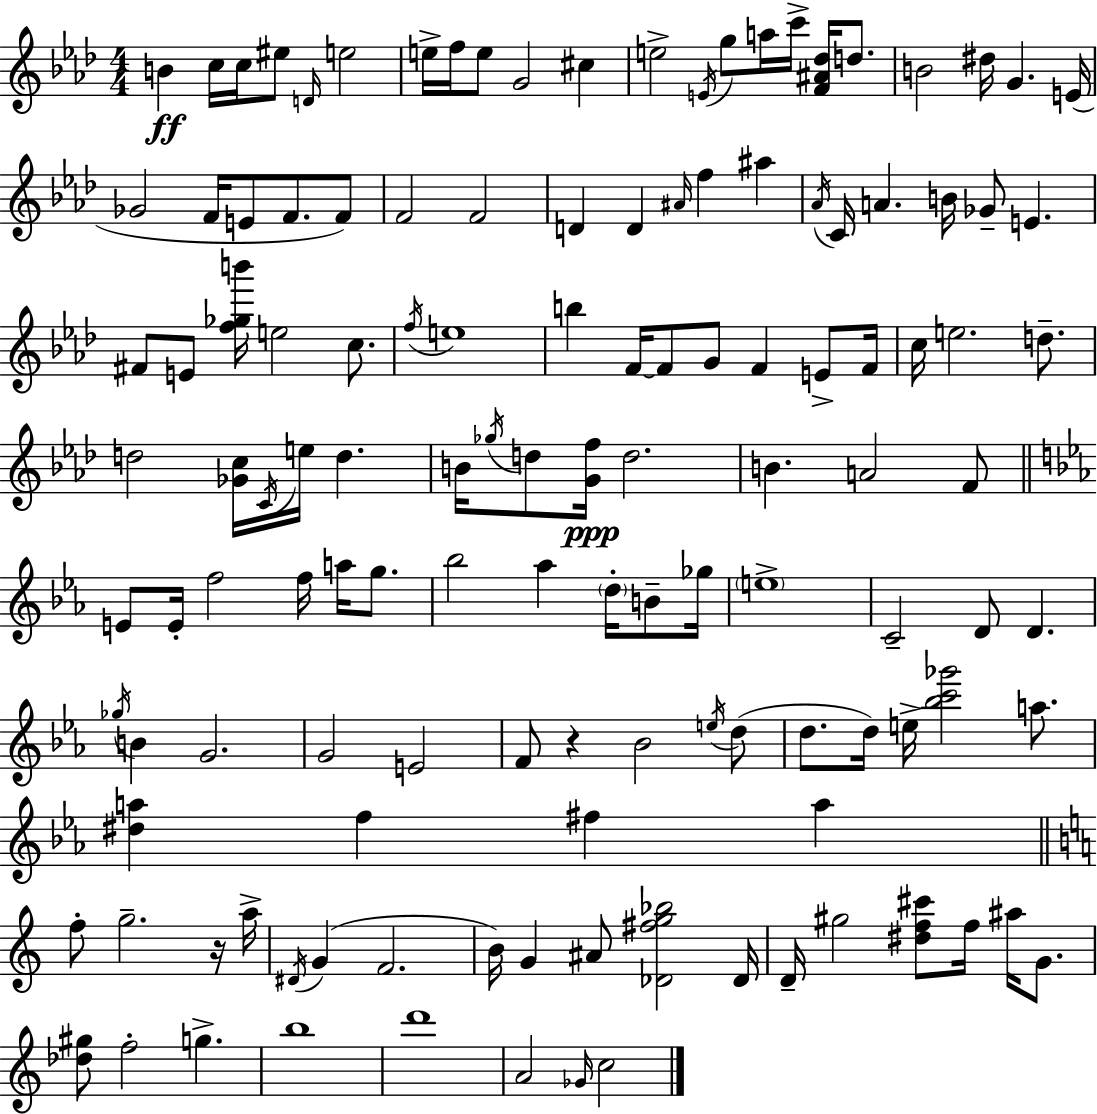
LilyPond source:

{
  \clef treble
  \numericTimeSignature
  \time 4/4
  \key aes \major
  b'4\ff c''16 c''16 eis''8 \grace { d'16 } e''2 | e''16-> f''16 e''8 g'2 cis''4 | e''2-> \acciaccatura { e'16 } g''8 a''16 c'''16-> <f' ais' des''>16 d''8. | b'2 dis''16 g'4. e'16( | \break ges'2 f'16 e'8 f'8. f'8) | f'2 f'2 | d'4 d'4 \grace { ais'16 } f''4 ais''4 | \acciaccatura { aes'16 } c'16 a'4. b'16 ges'8-- e'4. | \break fis'8 e'8 <f'' ges'' b'''>16 e''2 c''8. | \acciaccatura { f''16 } e''1 | b''4 f'16~ f'8 g'8 f'4 e'8-> f'16 | c''16 e''2. d''8.-- | \break d''2 <ges' c''>16 \acciaccatura { c'16 } e''16 d''4. | b'16 \acciaccatura { ges''16 } d''8 <g' f''>16\ppp d''2. | b'4. a'2 f'8 | \bar "||" \break \key c \minor e'8 e'16-. f''2 f''16 a''16 g''8. | bes''2 aes''4 \parenthesize d''16-. b'8-- ges''16 | \parenthesize e''1-> | c'2-- d'8 d'4. | \break \acciaccatura { ges''16 } b'4 g'2. | g'2 e'2 | f'8 r4 bes'2 \acciaccatura { e''16 } d''8( | d''8. d''16) e''16-> <bes'' c''' ges'''>2 a''8. | \break <dis'' a''>4 f''4 fis''4 a''4 | \bar "||" \break \key a \minor f''8-. g''2.-- r16 a''16-> | \acciaccatura { dis'16 } g'4( f'2. | b'16) g'4 ais'8 <des' fis'' g'' bes''>2 des'16 | d'16-- gis''2 <dis'' f'' cis'''>8 f''16 ais''16 g'8. | \break <des'' gis''>8 f''2-. g''4.-> | b''1 | d'''1 | a'2 \grace { ges'16 } c''2 | \break \bar "|."
}